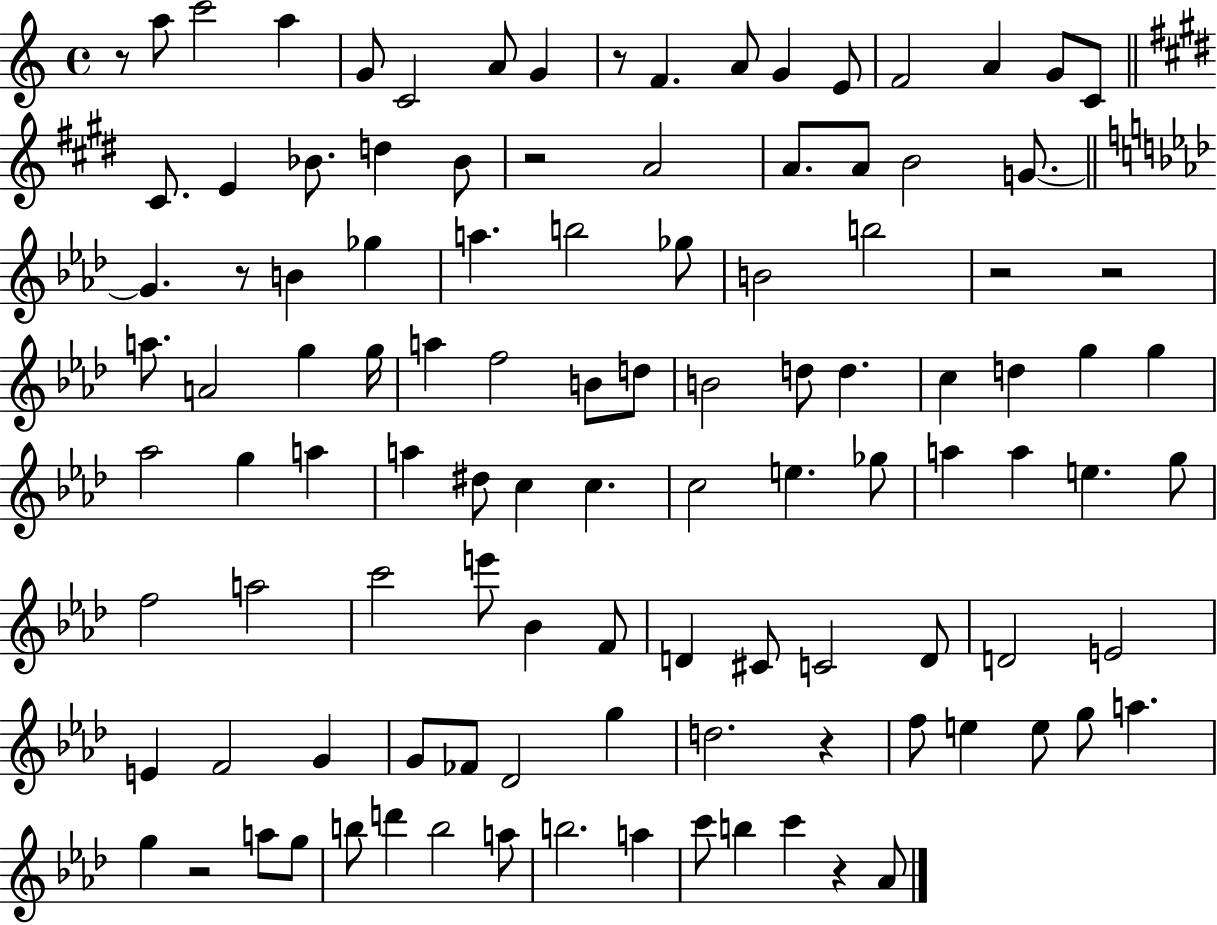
X:1
T:
M:C
L:1/8
K:C
z a c'4 a2 | G C4 A G2 | z F3 A G2 E | F4 A2 G C ||
K:E
C3/2 E2 _B3/2 =d2 _B | z4 A4 | A3/2 A B4 =G3/2- ||
K:Fm
G3 z =B2 _g2 | =a3 =b4 _g | =B4 =b4 | z4 z4 |
=a3/2 =A4 g2 g/2 | =a2 f4 =B =d | =B4 =d =d3 | c2 =d2 g2 g2 |
a4 g2 =a2 | =a2 ^d c2 c3 | c4 =e3 _g | =a2 =a2 =e3 g |
f4 =a4 | c'4 =e' B2 F | =D2 ^C =C4 =D | =D4 =E4 |
=E2 F4 G2 | G _F D4 g2 | =d6 z2 | f =e2 =e g =a3 |
g2 z4 =a g | =b =d'2 =b4 =a | =b6 =a2 | c' =b2 c'2 z2 A |]